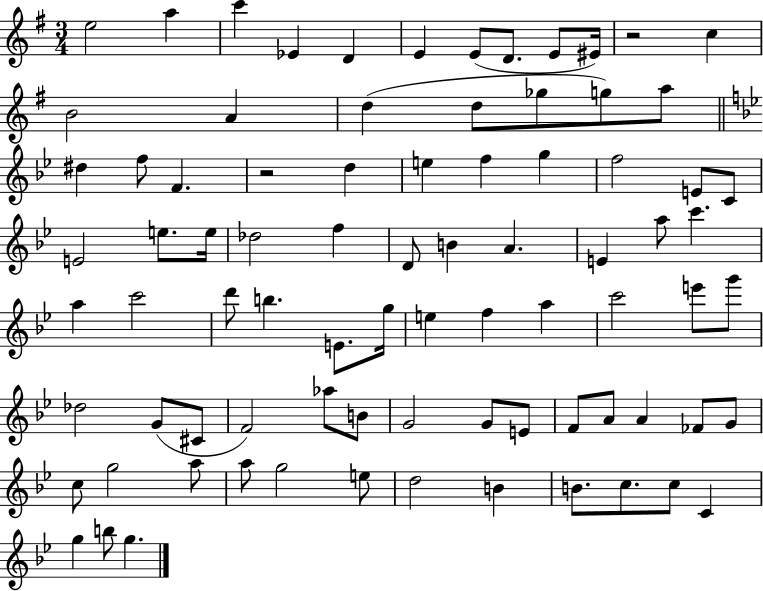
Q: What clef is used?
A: treble